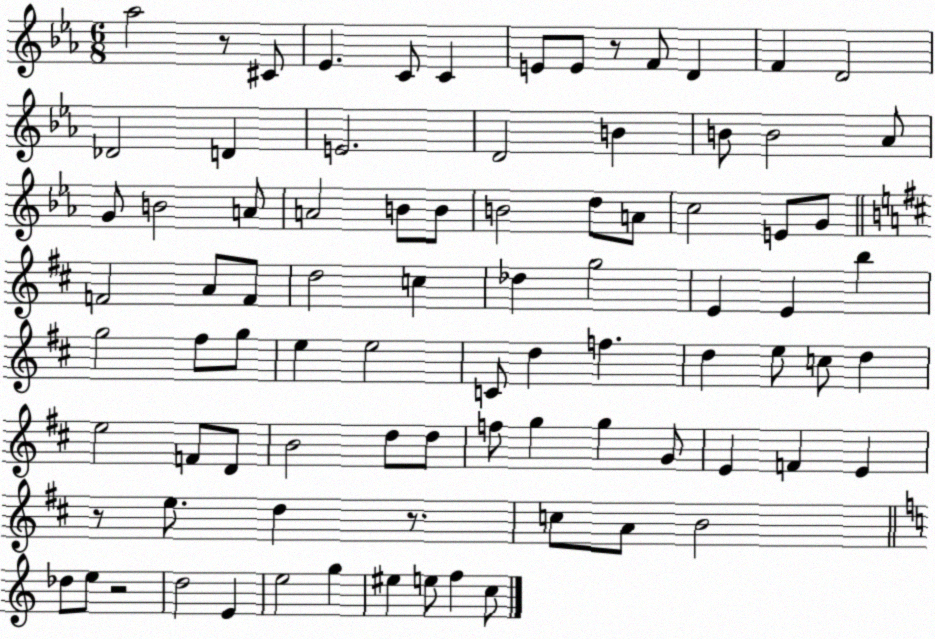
X:1
T:
M:6/8
L:1/8
K:Eb
a4 z ^C | E3 C C2 | =E =E z F D2 | F2 D4 |
_D4 =D2 | =E6 | D4 =B2 | =B =B4 A |
G =B4 =A | =A4 =B =B | =B4 d =A | c4 =E G ||
K:Bm
=F4 A =F | d4 =c2 | _d2 g4 | E2 E2 b2 |
g4 f g | e2 e4 | =C d2 =f3 | d2 e =c d2 |
e4 =F D | B4 d d | =f g2 g2 G | E2 =F2 E2 |
z e3/2 d2 z3/2 | =c A B4 ||
K:Am
_d e z4 | d4 E2 | e4 g2 | ^e2 =e f2 c |]